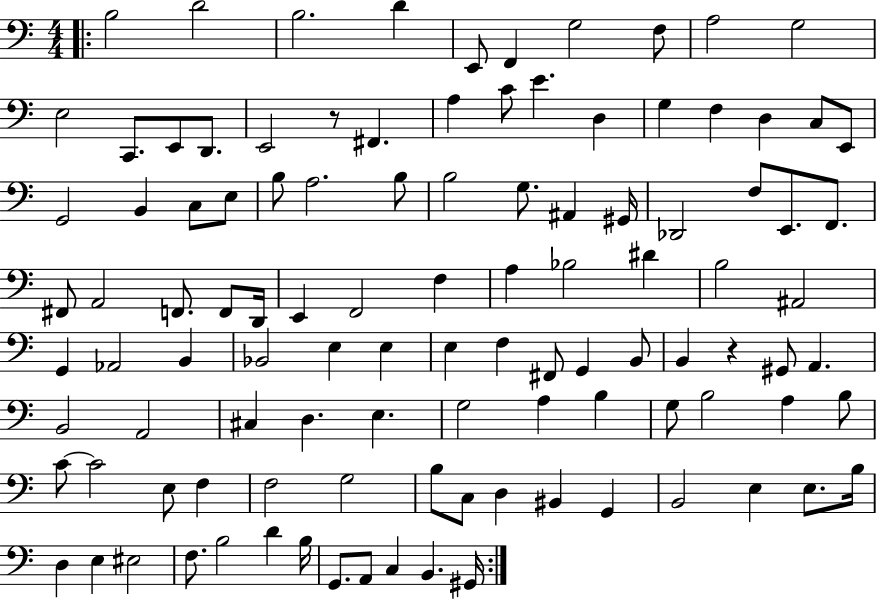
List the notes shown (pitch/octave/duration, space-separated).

B3/h D4/h B3/h. D4/q E2/e F2/q G3/h F3/e A3/h G3/h E3/h C2/e. E2/e D2/e. E2/h R/e F#2/q. A3/q C4/e E4/q. D3/q G3/q F3/q D3/q C3/e E2/e G2/h B2/q C3/e E3/e B3/e A3/h. B3/e B3/h G3/e. A#2/q G#2/s Db2/h F3/e E2/e. F2/e. F#2/e A2/h F2/e. F2/e D2/s E2/q F2/h F3/q A3/q Bb3/h D#4/q B3/h A#2/h G2/q Ab2/h B2/q Bb2/h E3/q E3/q E3/q F3/q F#2/e G2/q B2/e B2/q R/q G#2/e A2/q. B2/h A2/h C#3/q D3/q. E3/q. G3/h A3/q B3/q G3/e B3/h A3/q B3/e C4/e C4/h E3/e F3/q F3/h G3/h B3/e C3/e D3/q B#2/q G2/q B2/h E3/q E3/e. B3/s D3/q E3/q E#3/h F3/e. B3/h D4/q B3/s G2/e. A2/e C3/q B2/q. G#2/s